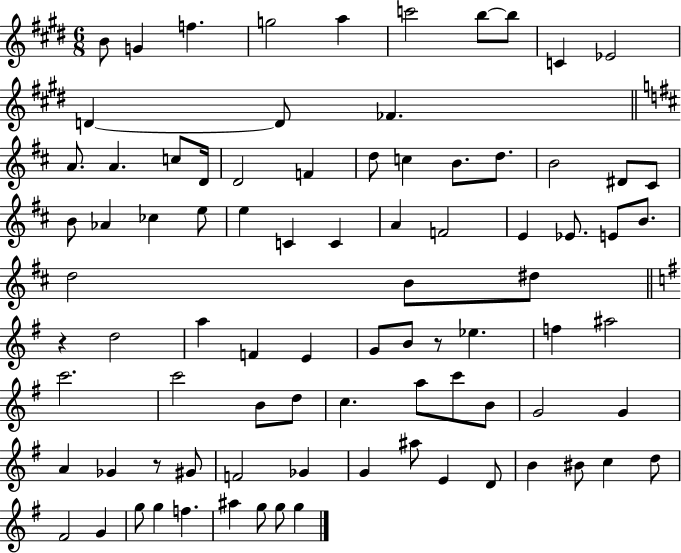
X:1
T:
M:6/8
L:1/8
K:E
B =G2 =f3 | =g4 a2 | =c'4 b- b | =C2 _E4 |
=D2- =D _F3 ||
K:D
A3/2 A3 =c D/2 | D4 =F2 | d =c2 B3/2 d3/2 | B4 ^D C |
B _A2 _c2 e | e2 =C2 =C2 | A2 =F4 | E2 _E3/2 =E B3/2 |
d4 B ^d ||
K:G
z2 d4 | a2 =F2 E2 | G B z _e3 | =f2 ^a4 |
c'6 | c'4 B d | c3 a c' B | G4 G2 |
A2 _G2 z ^G | =F4 _G2 | G2 ^a E2 D | B2 ^B c2 d |
F4 G2 | g g2 =f3 | ^a2 g g g2 |]